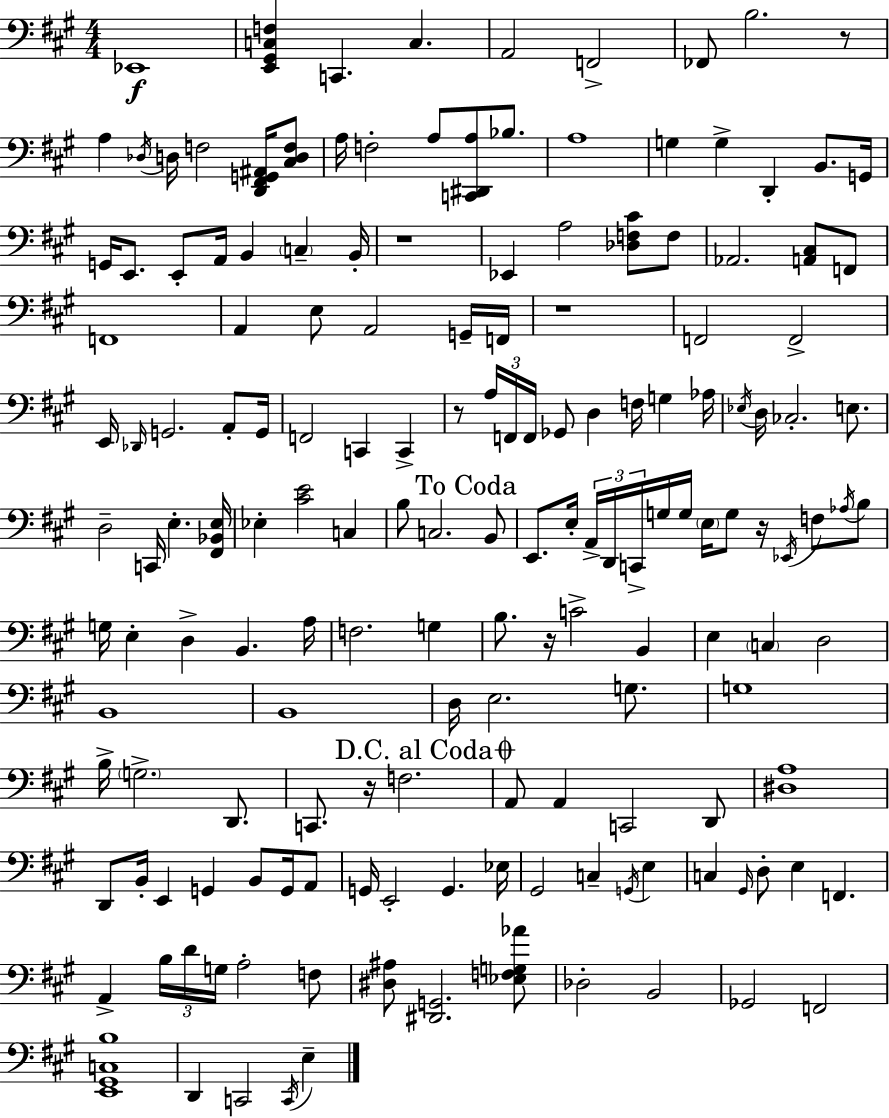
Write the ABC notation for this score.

X:1
T:
M:4/4
L:1/8
K:A clef=bass
!f!_E,,8 | [E,,G,,=C,=F,]2 =C,,3 =C,3 | A,,4 !accent!=F,,4 | _F,, B,6 z |
A,2 {/_D,/2} =D,/2 =F,4 [=D,,^F,,=G,,^A,,]/2 [C,=D,=F,] | A,/2 .=F,4 A, [=C,,^D,,A,] _B,3/2 | A,8 | =G,2 !accent!=G,2 .D,,2 B,,3/2 =G,,/2 |
=G,,/2 E,,3/2 .E,, A,,/2 B,,2 !tenuto!=C,2 .B,,/2 | z8 | _E,,2 A,4 [_D,=F,C] =F, | _A,,6 [=A,,C,] =F,, |
=F,,8 | A,,2 E, A,,4 !tenuto!=G,,/2 =F,,/2 | z8 | =F,,4 !accent!=F,,4 |
E,,/2 {_D,,/2} =G,,6 .A,, =G,,/2 | =F,,4 =C,,2 !accent!=C,,2 | z (3A,/2 =F,,/2 =F,,/2 _G,, D,2 =F,/2 =G,2 _A,/2 | {/_E,/2} D,/2 ._C,6 =E,3/2 |
!tenuto!D,4 =C,,/2 .E,3 [F,,_B,,E,]/2 | ._E,2 [C=E]4 =C,2 | B, =C,6 B,, "^To Coda"| E,,3/2 .E,/2 (3!accent!A,,/2 D,,/2 !accent!=C,,/2 =G,/2 =G,/2 E,/2 =G, z/2 {/_E,,/2} =F, {/_A,/2} B, |
=G,/2 .E,2 !accent!D,2 B,,3 A,/2 | =F,6 =G,2 | B,3/2 z/2 !accent!=C4 B,,2 | E,2 =C,2 D,4 |
B,,8 | B,,8 | D,/2 E,6 =G,3/2 | =G,8 |
!accent!B,/2 !accent!=G,6 D,,3/2 | =C,,3/2 z/2 =F,6 "^D.C. al Coda"| !coda!A,, A,,2 =C,,4 D,, | [^D,A,]8 |
D,, .B,,/2 E,,2 =G,,2 B,, =G,,/2 A,, | =G,,/2 .E,,4 =G,,3 _E,/2 | G,,4 !tenuto!=C,2 {/=G,,/2} E,2 | =C,2 {G,,/2} .D, E,2 =F,,3 |
!accent!A,,2 (3B,/2 D/2 =G,/2 .A,4 =F, | [^D,^A,] [^D,,=G,,]6 [_E,=F,=G,_A] | ._D,4 B,,4 | _G,,4 =F,,4 |
[E,,G,,=C,B,]8 | D,,2 =C,,4 {/=C,,/2} !tenuto!E,2 |]